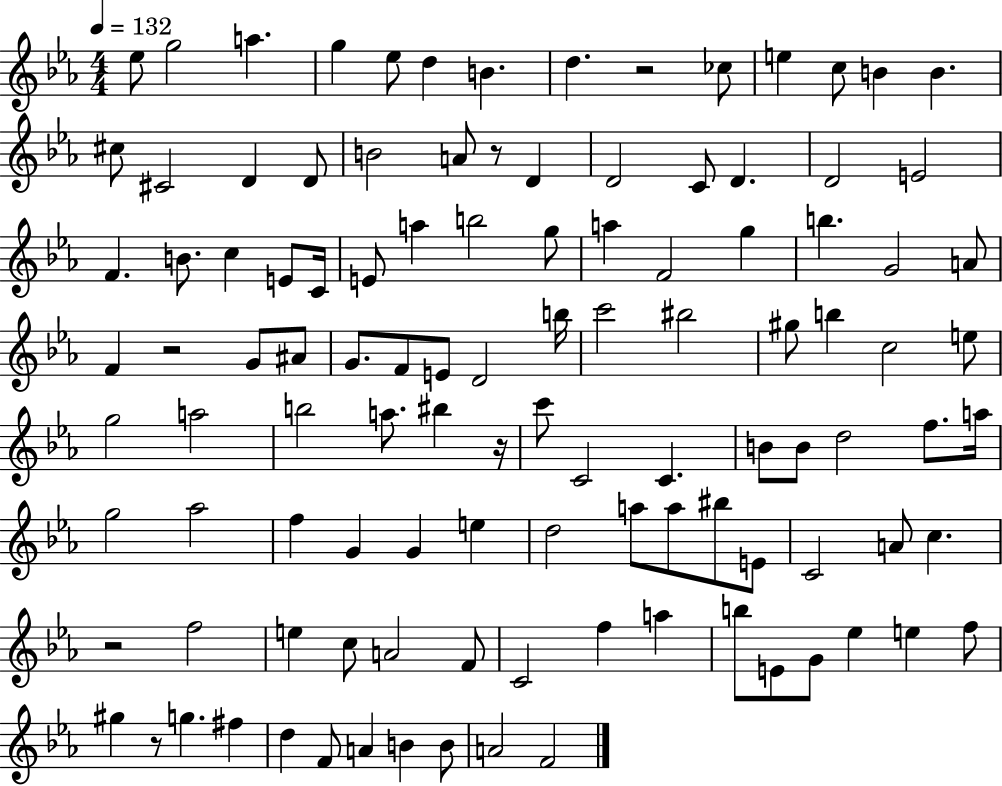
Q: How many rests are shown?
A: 6